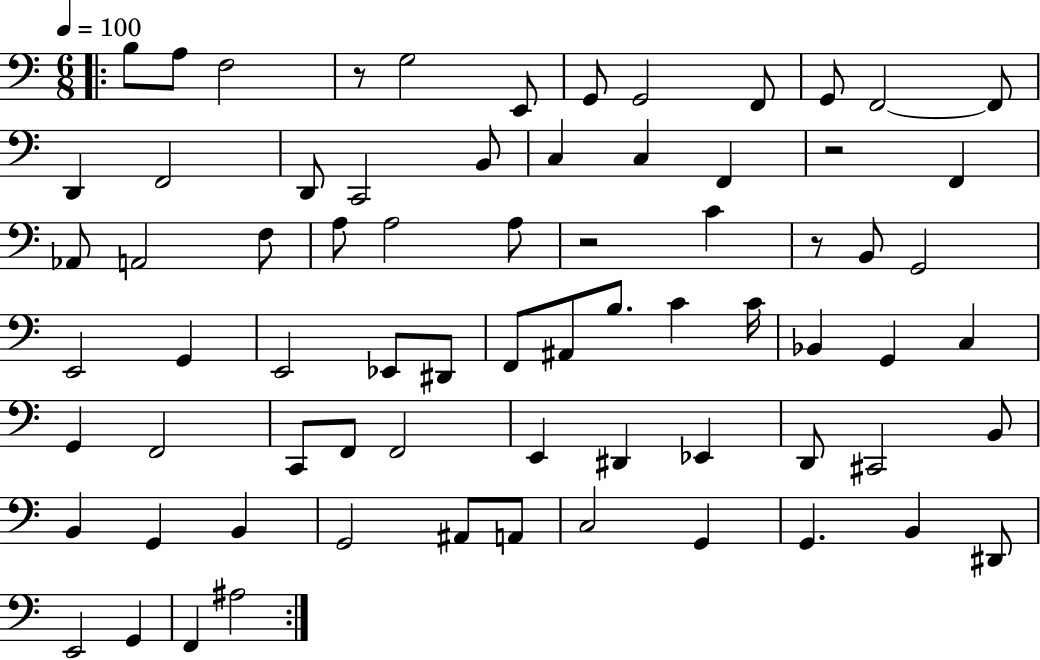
B3/e A3/e F3/h R/e G3/h E2/e G2/e G2/h F2/e G2/e F2/h F2/e D2/q F2/h D2/e C2/h B2/e C3/q C3/q F2/q R/h F2/q Ab2/e A2/h F3/e A3/e A3/h A3/e R/h C4/q R/e B2/e G2/h E2/h G2/q E2/h Eb2/e D#2/e F2/e A#2/e B3/e. C4/q C4/s Bb2/q G2/q C3/q G2/q F2/h C2/e F2/e F2/h E2/q D#2/q Eb2/q D2/e C#2/h B2/e B2/q G2/q B2/q G2/h A#2/e A2/e C3/h G2/q G2/q. B2/q D#2/e E2/h G2/q F2/q A#3/h